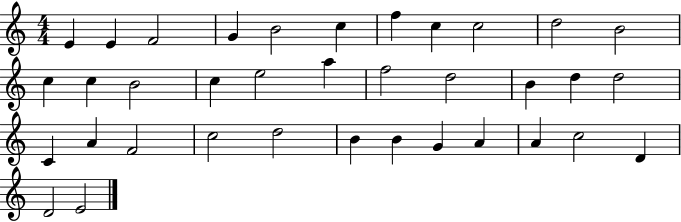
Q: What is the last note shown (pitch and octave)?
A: E4